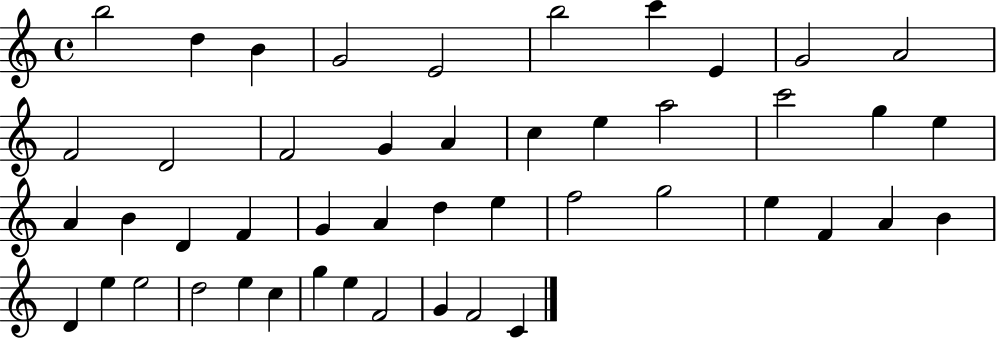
{
  \clef treble
  \time 4/4
  \defaultTimeSignature
  \key c \major
  b''2 d''4 b'4 | g'2 e'2 | b''2 c'''4 e'4 | g'2 a'2 | \break f'2 d'2 | f'2 g'4 a'4 | c''4 e''4 a''2 | c'''2 g''4 e''4 | \break a'4 b'4 d'4 f'4 | g'4 a'4 d''4 e''4 | f''2 g''2 | e''4 f'4 a'4 b'4 | \break d'4 e''4 e''2 | d''2 e''4 c''4 | g''4 e''4 f'2 | g'4 f'2 c'4 | \break \bar "|."
}